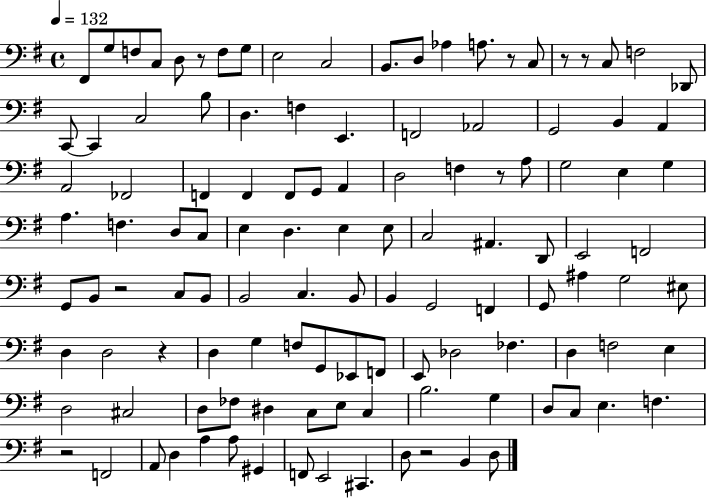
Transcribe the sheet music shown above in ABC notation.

X:1
T:
M:C
L:1/8
Q:1/4=132
K:G clef=bass
F,, G, =F, C, D, z =F, G, | E,4 C,4 | B,,3/2 D, _A,2 =A,3/2 z C, | z z C, =F,4 _D,, |
C,,- C,,2 C,4 B, | D,3 =F,2 E,,3 | =F,,4 _A,,4 | G,,4 B,,2 A,,2 |
A,,4 _F,,4 | =F,,2 =F,,2 =F,, G,, A,,2 | D,4 =F,2 z A, | G,4 E,2 G,2 |
A,3 =F,3 D, C, | E,2 D,3 E,2 E, | C,4 ^A,,3 D,, | E,,4 =F,,4 |
G,, B,, z4 C, B,, | B,,4 C,3 B,, | B,,2 G,,4 =F,,2 | G,, ^A,2 G,4 ^E, |
D,2 D,4 z2 | D,2 G,2 =F, G,, _E,, =F,, | E,, _D,4 _F,3 | D,2 =F,4 E,2 |
D,4 ^C,4 | D, _F, ^D,2 C, E, C,2 | B,6 G,2 | D, C, E,3 =F,3 |
z4 =F,,4 | A,, D,2 A,2 A, ^G,,2 | =F,, E,,4 ^C,,3 | D, z4 B,,2 D, |]